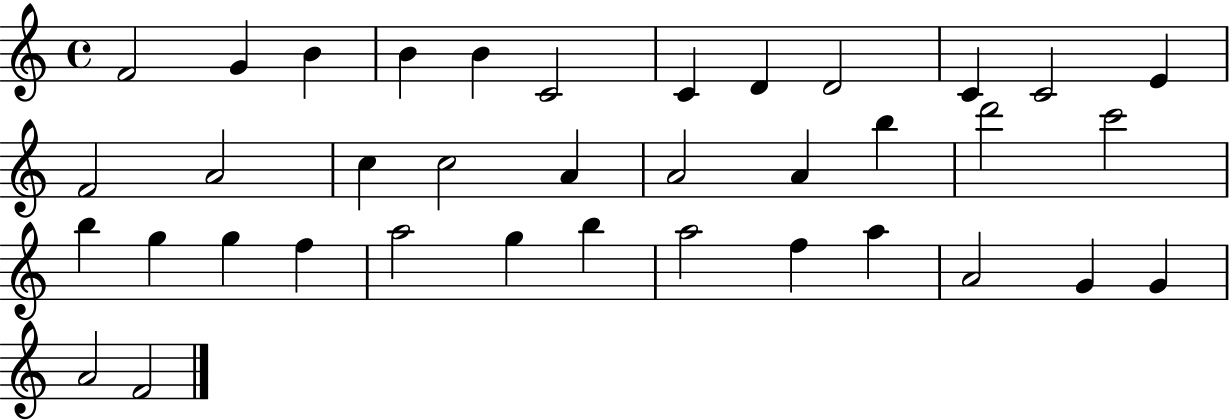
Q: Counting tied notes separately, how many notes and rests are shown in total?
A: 37